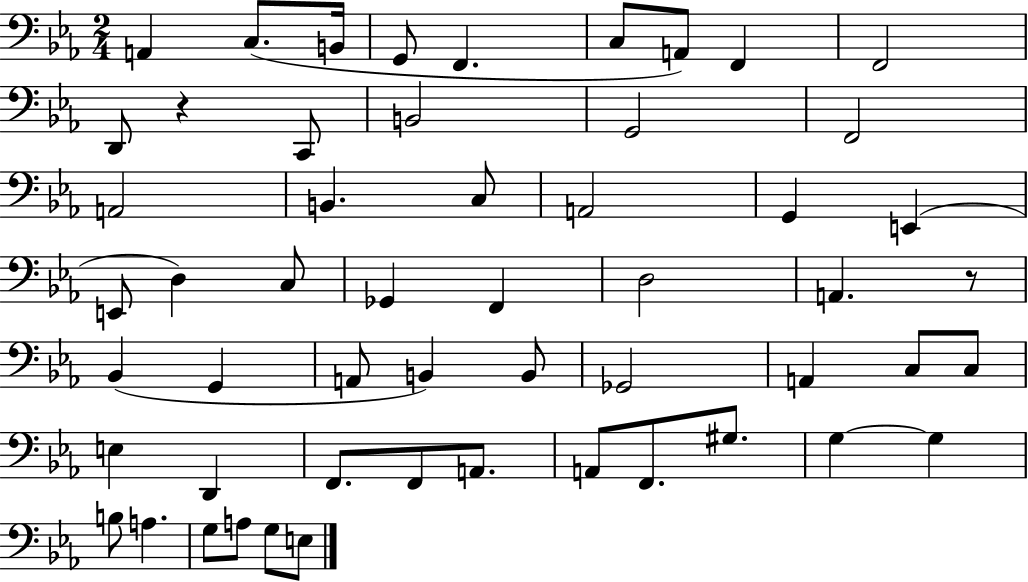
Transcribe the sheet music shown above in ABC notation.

X:1
T:
M:2/4
L:1/8
K:Eb clef=bass
=A,,2 (C,3/2 =B,,/2 | G,, F,,3 | C, =A,,) F,,2 | F,,4 |
D,, z2 C,, | =B,,4 | G,,4 | F,,4 |
=A,,4 | =B,,3 C, | =A,,4 | G,,2 (=E,,2 |
=E,, D,2) C, | _G,,2 F,,2 | D,4 | =A,,3 z |
(B,,2 G,,2 | =A,, =B,,2) =B,, | _G,,4 | =A,,2 C, C, |
=E,2 D,,2 | F,,3/2 F,, =A,,3/2 | =A,, F,,3/2 ^G,3/2 | G,2- G,2 |
=B, =A,3 | G, =A, G, =E, |]